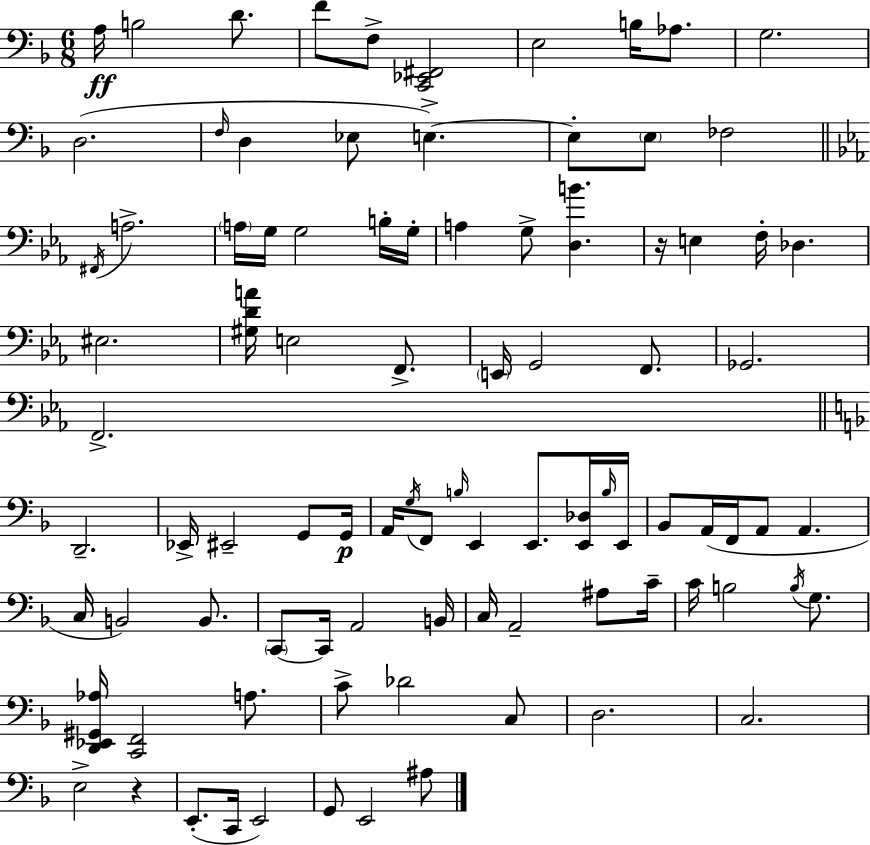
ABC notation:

X:1
T:
M:6/8
L:1/8
K:Dm clef=bass
!ff!A,/2 =B,4 D3/2 | F !accent!F, [C,,_E,,^F,,]4 | E,4 =B,/2 _A,3/2 | G,6 |
(D,6 | {F,/2} D,2 _E, !accent!=E,3-) | .E, E, _F,4 ||
K:Cm clef=bass
{/^F,,/2} !accent!=A,6 | =A,/2 G,/2 G,4 .=B,/2 .G,/2 | =A,2 !accent!G, [D,=B]3 | z/2 =E,2 .F,/2 _D,3 |
^E,6 | [^G,D=A]/2 =E,4 !accent!F,,3/2 | =E,,/2 G,,4 F,,3/2 | _G,,6 |
!accent!F,,6 ||
K:Dm clef=bass
!tenuto!D,,6 | !accent!_E,,/2 !tenuto!^E,,4 G,, !p!G,,/2 | A,,/2 {/G,/2} F,, {=B,/2} E,,2 E,,3/2 [E,,_D,]/2 {=B,/2} E,,/2 | B,, (A,,/2 F,,/2 A,, A,,3 |
C,/2 =B,,4) =B,,3/2 | C,,- C,,/2 A,,4 =B,,/2 | C,/2 !tenuto!A,,4 ^A, !tenuto!C/2 | C/2 =B,4 {/=B,/2} G,3/2 |
[D,,_E,,^G,,_A,]/2 [C,,F,,]4 =A,3/2 | !accent!C _D4 C, | D,6 | C,6 |
!accent!E,4 z2 | (.E,,3/2 C,,/2 E,,4) | G,, E,,4 ^A, |]